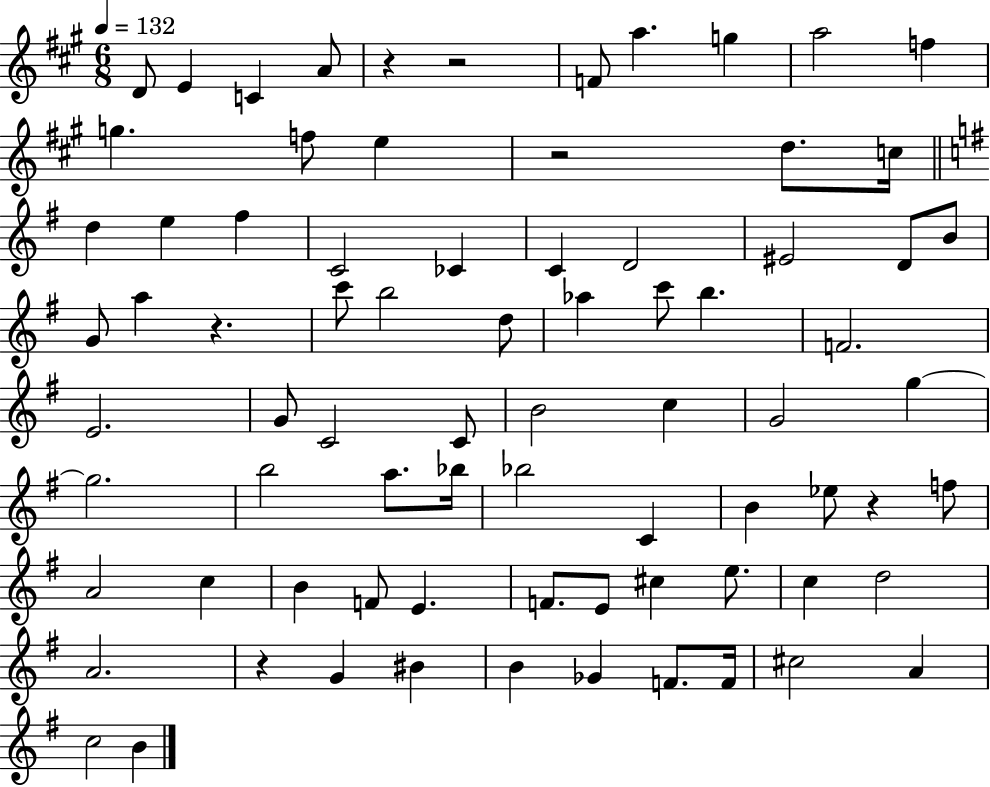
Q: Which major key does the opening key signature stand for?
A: A major